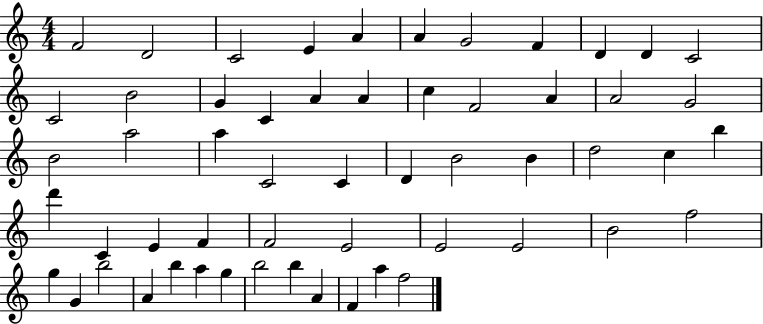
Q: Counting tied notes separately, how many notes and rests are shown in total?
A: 56